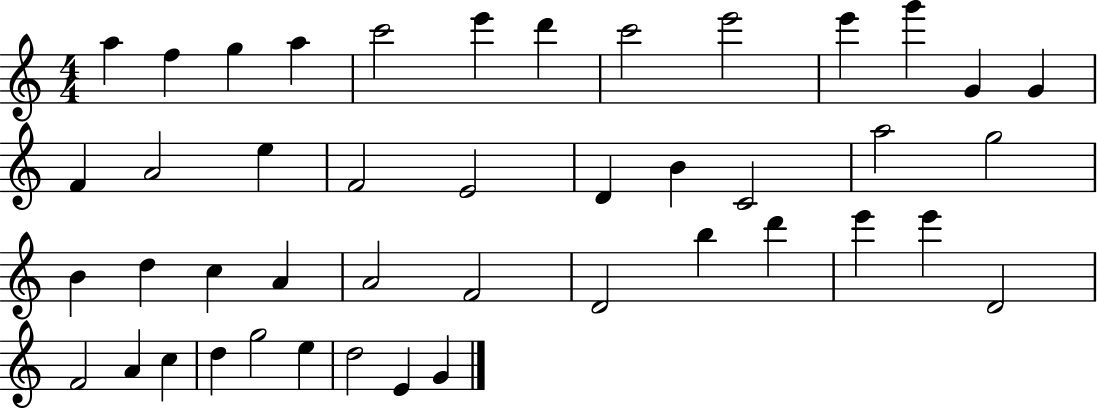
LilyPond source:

{
  \clef treble
  \numericTimeSignature
  \time 4/4
  \key c \major
  a''4 f''4 g''4 a''4 | c'''2 e'''4 d'''4 | c'''2 e'''2 | e'''4 g'''4 g'4 g'4 | \break f'4 a'2 e''4 | f'2 e'2 | d'4 b'4 c'2 | a''2 g''2 | \break b'4 d''4 c''4 a'4 | a'2 f'2 | d'2 b''4 d'''4 | e'''4 e'''4 d'2 | \break f'2 a'4 c''4 | d''4 g''2 e''4 | d''2 e'4 g'4 | \bar "|."
}